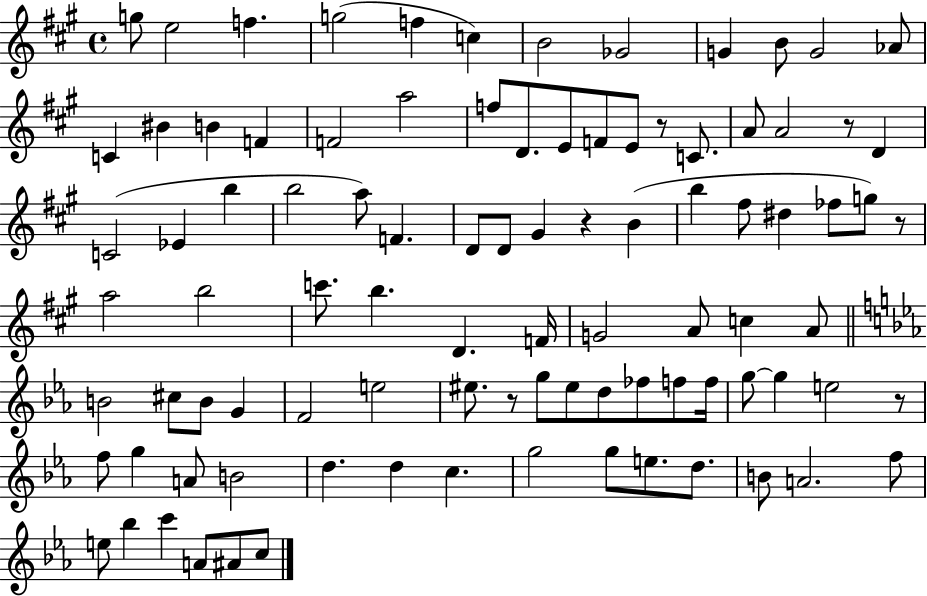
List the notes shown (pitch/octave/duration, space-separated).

G5/e E5/h F5/q. G5/h F5/q C5/q B4/h Gb4/h G4/q B4/e G4/h Ab4/e C4/q B#4/q B4/q F4/q F4/h A5/h F5/e D4/e. E4/e F4/e E4/e R/e C4/e. A4/e A4/h R/e D4/q C4/h Eb4/q B5/q B5/h A5/e F4/q. D4/e D4/e G#4/q R/q B4/q B5/q F#5/e D#5/q Fb5/e G5/e R/e A5/h B5/h C6/e. B5/q. D4/q. F4/s G4/h A4/e C5/q A4/e B4/h C#5/e B4/e G4/q F4/h E5/h E#5/e. R/e G5/e E#5/e D5/e Fb5/e F5/e F5/s G5/e G5/q E5/h R/e F5/e G5/q A4/e B4/h D5/q. D5/q C5/q. G5/h G5/e E5/e. D5/e. B4/e A4/h. F5/e E5/e Bb5/q C6/q A4/e A#4/e C5/e